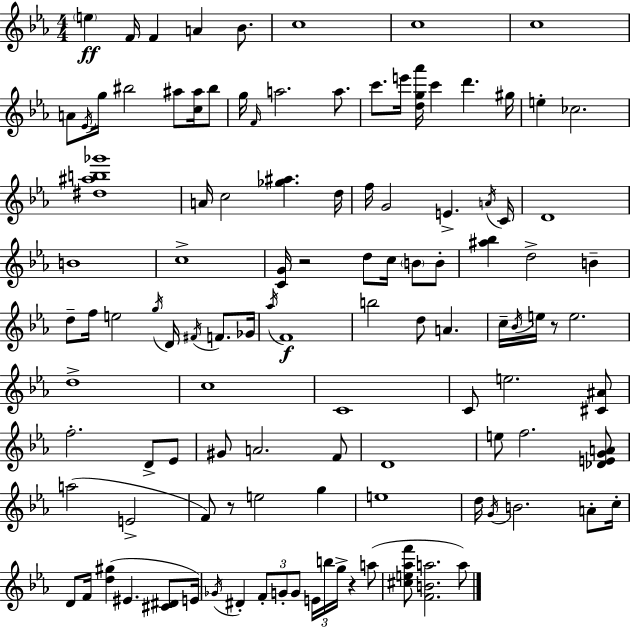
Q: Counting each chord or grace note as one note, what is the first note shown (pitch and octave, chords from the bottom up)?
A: E5